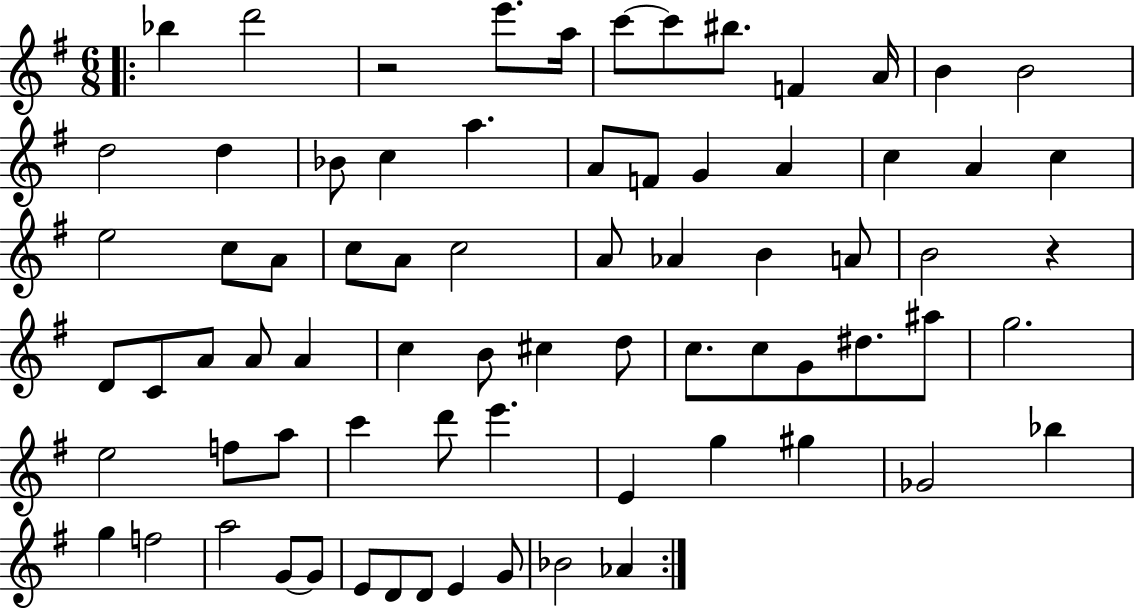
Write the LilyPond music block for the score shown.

{
  \clef treble
  \numericTimeSignature
  \time 6/8
  \key g \major
  \repeat volta 2 { \bar ".|:" bes''4 d'''2 | r2 e'''8. a''16 | c'''8~ c'''8 bis''8. f'4 a'16 | b'4 b'2 | \break d''2 d''4 | bes'8 c''4 a''4. | a'8 f'8 g'4 a'4 | c''4 a'4 c''4 | \break e''2 c''8 a'8 | c''8 a'8 c''2 | a'8 aes'4 b'4 a'8 | b'2 r4 | \break d'8 c'8 a'8 a'8 a'4 | c''4 b'8 cis''4 d''8 | c''8. c''8 g'8 dis''8. ais''8 | g''2. | \break e''2 f''8 a''8 | c'''4 d'''8 e'''4. | e'4 g''4 gis''4 | ges'2 bes''4 | \break g''4 f''2 | a''2 g'8~ g'8 | e'8 d'8 d'8 e'4 g'8 | bes'2 aes'4 | \break }
}